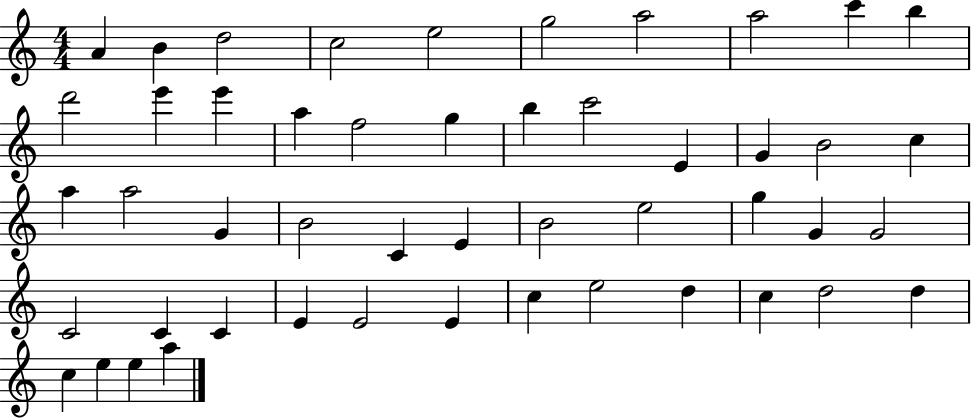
{
  \clef treble
  \numericTimeSignature
  \time 4/4
  \key c \major
  a'4 b'4 d''2 | c''2 e''2 | g''2 a''2 | a''2 c'''4 b''4 | \break d'''2 e'''4 e'''4 | a''4 f''2 g''4 | b''4 c'''2 e'4 | g'4 b'2 c''4 | \break a''4 a''2 g'4 | b'2 c'4 e'4 | b'2 e''2 | g''4 g'4 g'2 | \break c'2 c'4 c'4 | e'4 e'2 e'4 | c''4 e''2 d''4 | c''4 d''2 d''4 | \break c''4 e''4 e''4 a''4 | \bar "|."
}